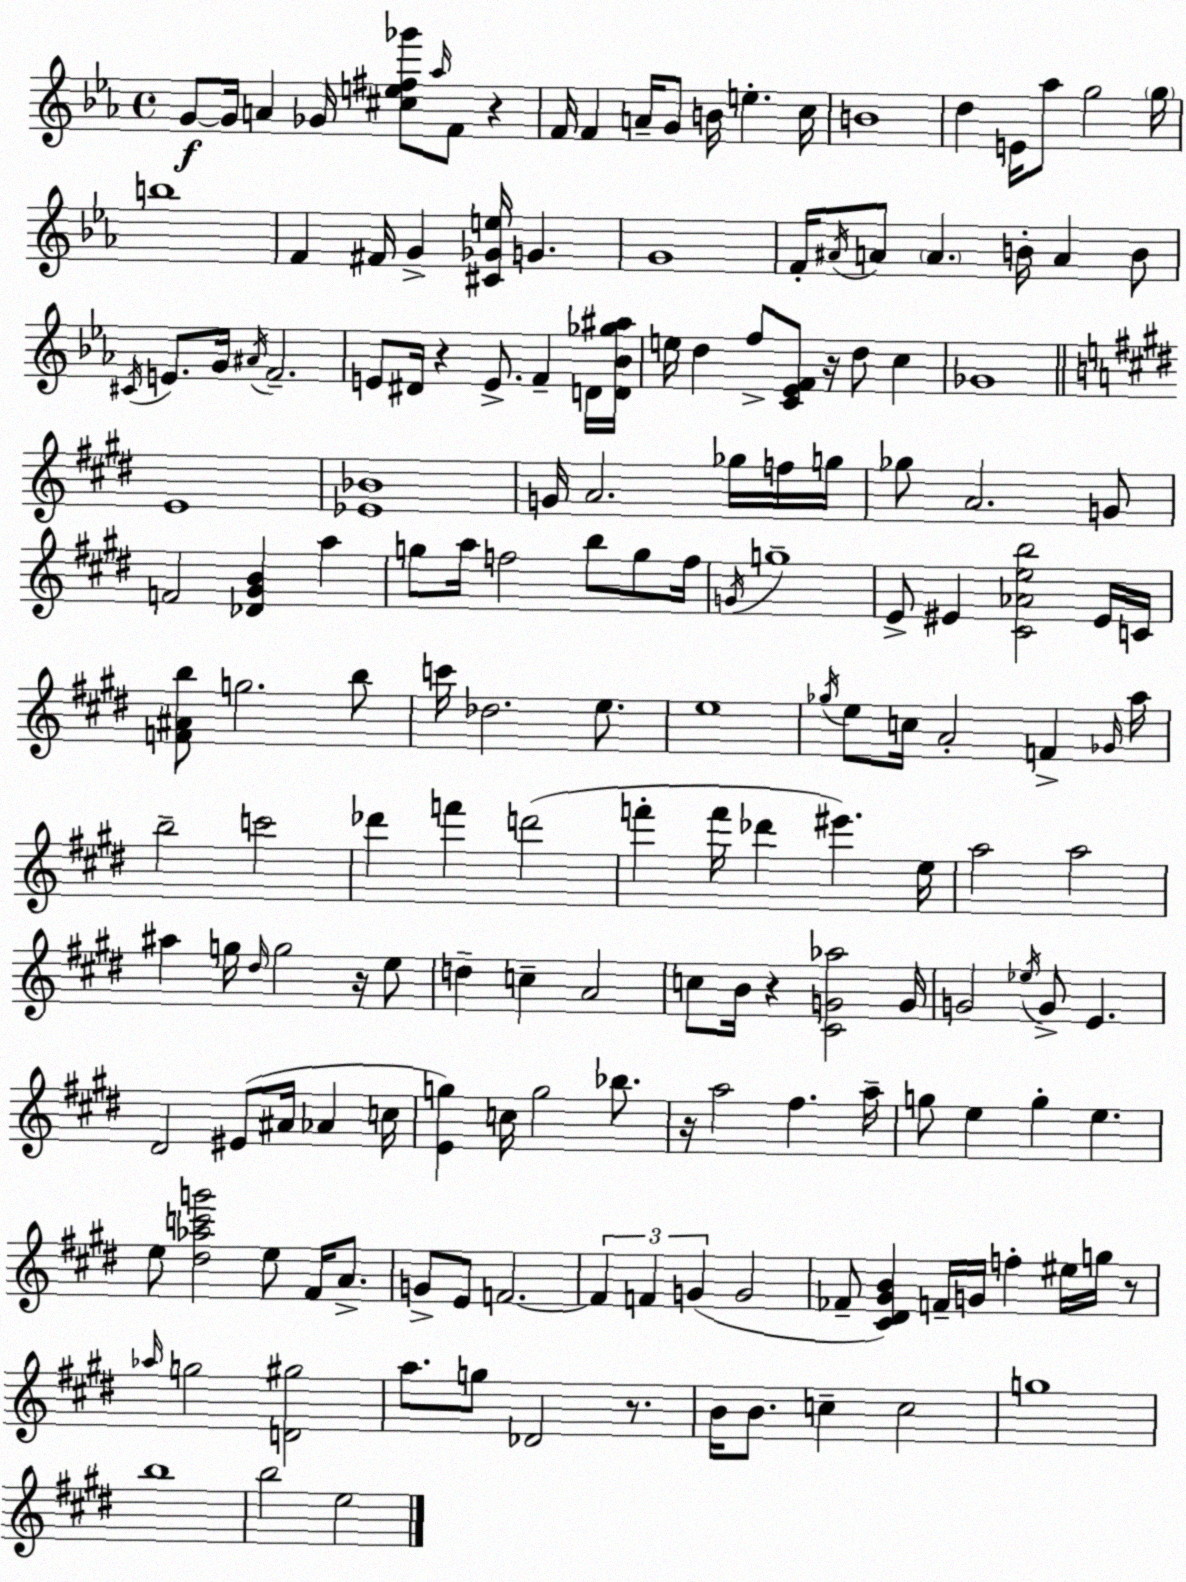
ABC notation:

X:1
T:
M:C
L:1/8
K:Cm
!f!G- G/2 =A2 _G/2 [^c=e^f_g'] {_a/2} =F z2 | F/2 F2 !tenuto!=A/2 G =B/2 .=e3 c/2 | =B8 | d2 =E/2 a g4 g/2 |
=b8 | F2 ^F/2 !accent!G2 [^C_G=e]/2 =G3 | G8 | .F/2 {/^A/2} =A =A3 .=B/2 =A2 =B |
{/^C/2} =E3/2 G/2 {/^A/2} !tenuto!F6 | =E ^D/2 z2 !accent!=E3/2 !tenuto!F2 =D/2 [=DB_g^a]/2 | =e/2 d2 !accent!f [C_EF] z/2 d c2 | _G8 ||
K:E
E8 | [_E_B]8 | =G/2 A6 _g/2 =f/2 =g/2 | _g A6 =G |
=F4 [_DGB]2 a2 | =g a/2 =f4 b =g =f/2 | {/=G/2} !tenuto!=g8 | !accent!E ^E2 [C_A=eb]4 ^E/2 =C/2 |
[=F^Ab] =g6 b | =c'/2 _d6 e3/2 | e8 | {/_g/2} e =c/2 .A4 !accent!=F2 {_G/2} a/2 |
!tenuto!b4 =c'4 | _d'2 =f'2 (=d'4 | .=f'2 =f'/2 _d'2 ^e'3) =e/2 | a4 a4 |
^a2 =g/2 {d/2} =g4 z/2 e | !tenuto!=d2 !tenuto!=c2 A4 | =c B/2 z2 [^C=G_a]4 =G/2 | =G4 {/_e/2} !accent!=G =E3 |
D4 (^E ^A/2 _A2 =c/2 | [E=g]2) =c/2 =g4 _b3/2 | z/2 a4 f3 !tenuto!a/2 | =g e2 .=g2 e3 |
e [d_a=c'=g']4 e F/2 !accent!=A3/2 | !accent!=G E =F6- | (3=F2 =F2 (=G2 =G4 | !tenuto!_F [CDGB]2) !tenuto!=F/2 =G/2 .=f2 ^e/2 =g/2 z |
{_a/2} =g4 [=D^g]4 | a3/2 =g _D4 z3/2 | B/2 B3/2 !tenuto!=c2 =c4 | =g8 |
b8 | b4 e4 |]